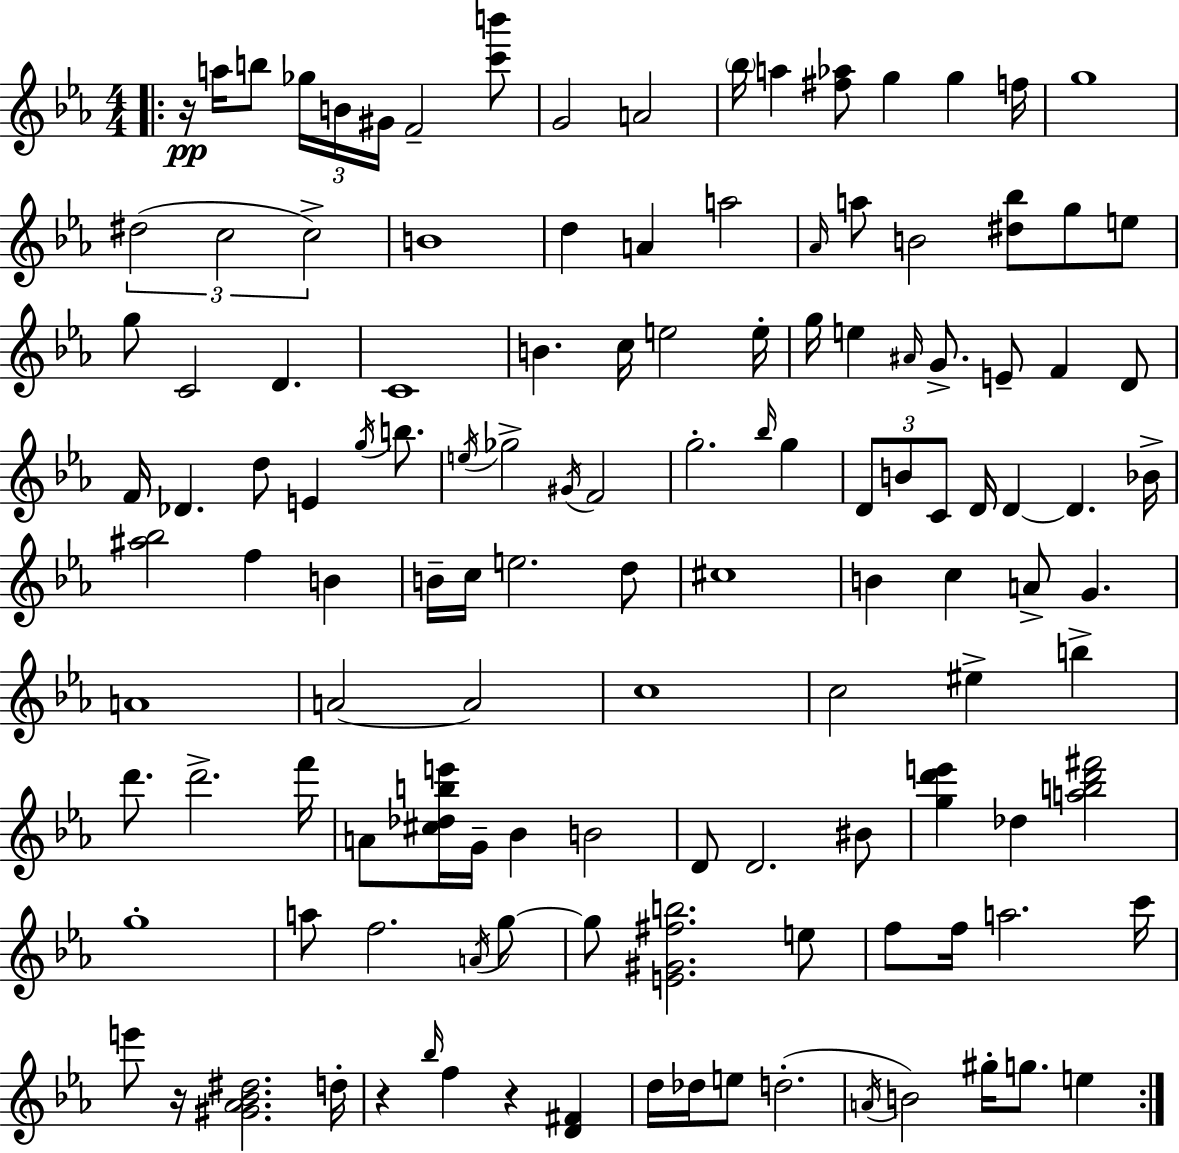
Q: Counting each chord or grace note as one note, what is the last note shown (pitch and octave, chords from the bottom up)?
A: E5